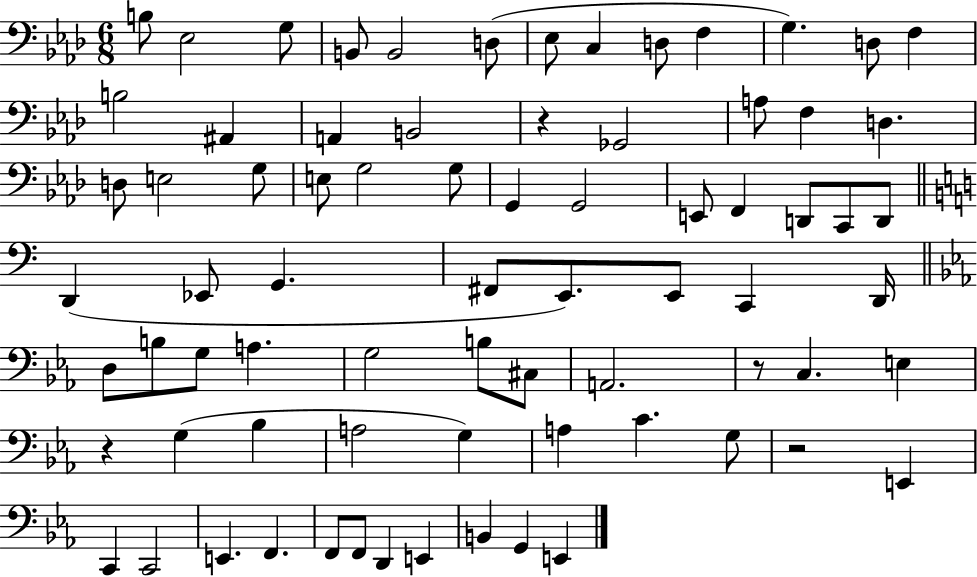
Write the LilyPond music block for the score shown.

{
  \clef bass
  \numericTimeSignature
  \time 6/8
  \key aes \major
  b8 ees2 g8 | b,8 b,2 d8( | ees8 c4 d8 f4 | g4.) d8 f4 | \break b2 ais,4 | a,4 b,2 | r4 ges,2 | a8 f4 d4. | \break d8 e2 g8 | e8 g2 g8 | g,4 g,2 | e,8 f,4 d,8 c,8 d,8 | \break \bar "||" \break \key c \major d,4( ees,8 g,4. | fis,8 e,8.) e,8 c,4 d,16 | \bar "||" \break \key ees \major d8 b8 g8 a4. | g2 b8 cis8 | a,2. | r8 c4. e4 | \break r4 g4( bes4 | a2 g4) | a4 c'4. g8 | r2 e,4 | \break c,4 c,2 | e,4. f,4. | f,8 f,8 d,4 e,4 | b,4 g,4 e,4 | \break \bar "|."
}